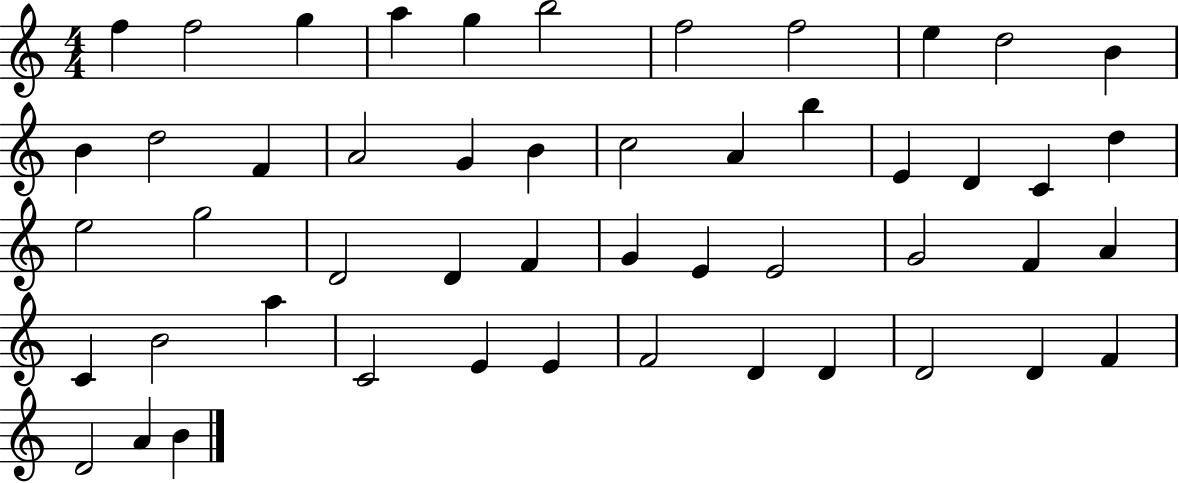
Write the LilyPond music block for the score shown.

{
  \clef treble
  \numericTimeSignature
  \time 4/4
  \key c \major
  f''4 f''2 g''4 | a''4 g''4 b''2 | f''2 f''2 | e''4 d''2 b'4 | \break b'4 d''2 f'4 | a'2 g'4 b'4 | c''2 a'4 b''4 | e'4 d'4 c'4 d''4 | \break e''2 g''2 | d'2 d'4 f'4 | g'4 e'4 e'2 | g'2 f'4 a'4 | \break c'4 b'2 a''4 | c'2 e'4 e'4 | f'2 d'4 d'4 | d'2 d'4 f'4 | \break d'2 a'4 b'4 | \bar "|."
}